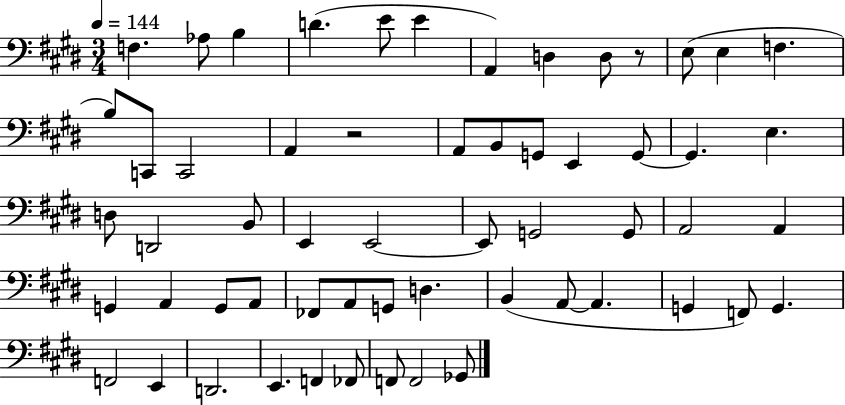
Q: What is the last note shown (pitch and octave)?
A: Gb2